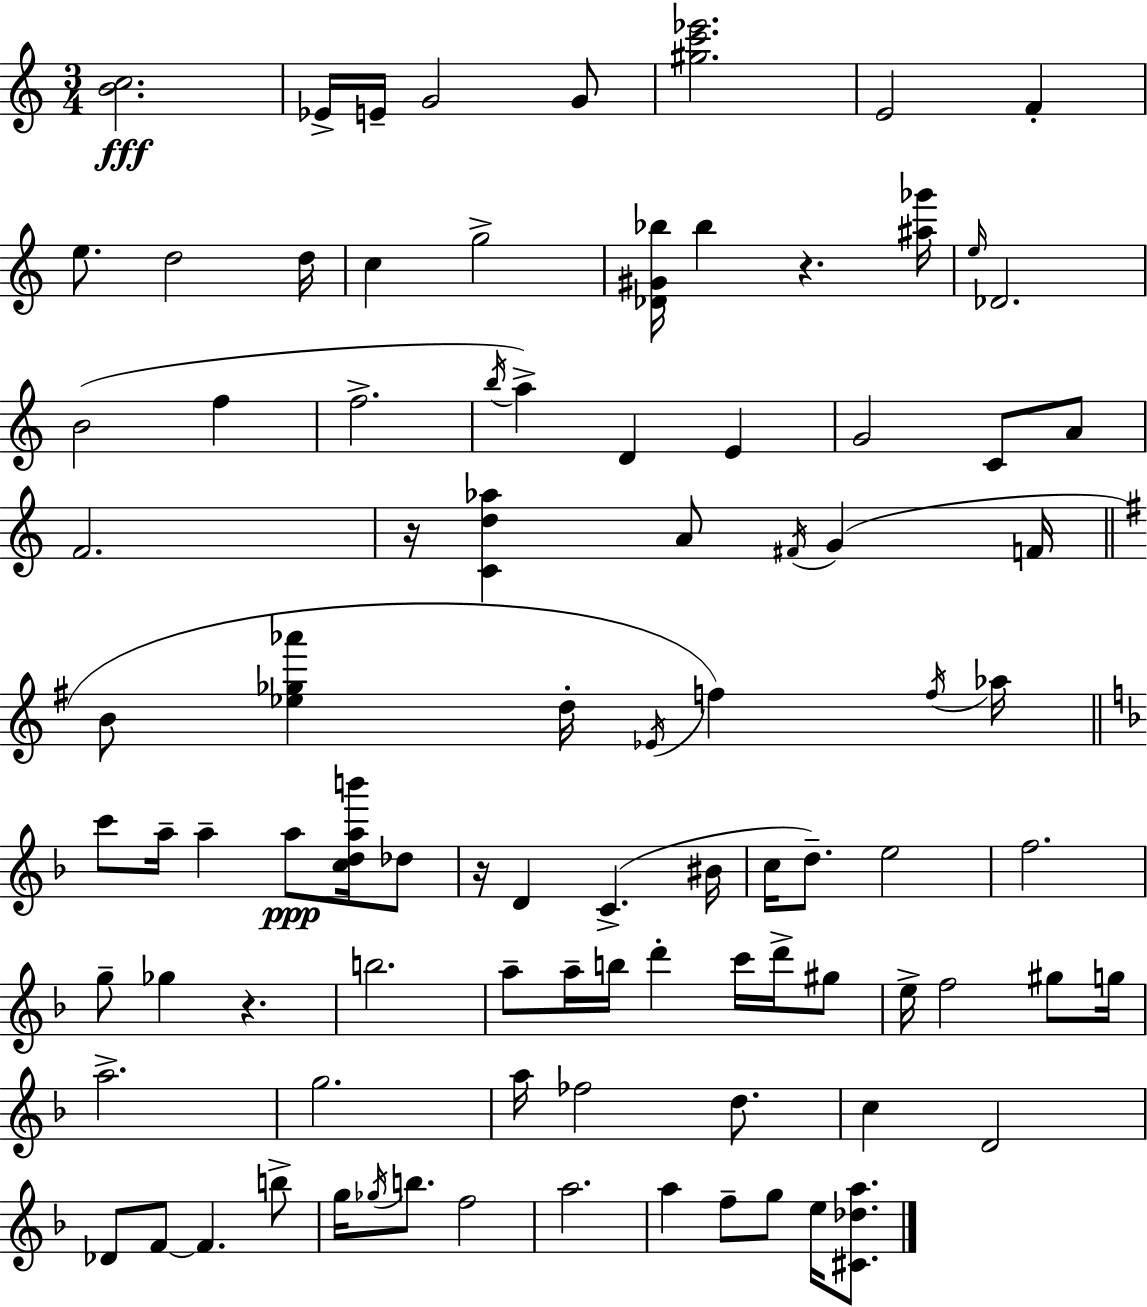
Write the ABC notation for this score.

X:1
T:
M:3/4
L:1/8
K:Am
!fff![Bc]6 | !accent!_E/2 !tenuto!=E/2 G4 G | [^gc'_e']6 | E4 .F2 |
e3/2 d4 d/2 | c2 !accent!g4 | [_D^G_b]/2 _b2 z3 [^a_g']/2 | {e/2} _D6 |
(B4 f2 | !accent!f6 | {/b/2} !accent!a2) D2 E2 | G4 C A |
F6 | z/2 [Cd_a]2 =A {/^F/2} (G2 =F/2 ||
K:G
B [_e_g_a']2 .d/2 {/_E/2} =f2) {/=f/2} _a/2 ||
K:F
c' !tenuto!a/2 !tenuto!a2 !ppp!a [cda=b']/2 _d | z/2 D2 (!accent!C3 ^B/2 | c/2 !tenuto!d3/2) e4 | f6 |
!tenuto!g _g2 z3 | =b6 | !tenuto!a !tenuto!a/2 =b/2 .d'2 c'/2 !accent!d'/2 ^g | !accent!e/2 f4 ^g =g/2 |
!accent!a6 | g6 | a/2 _f4 d3/2 | c2 D4 |
_D F- F3 !accent!=b | g/2 {/_g/2} =b3/2 f4 | a6 | a2 !tenuto!f g e/2 [^C_da]3/2 |]